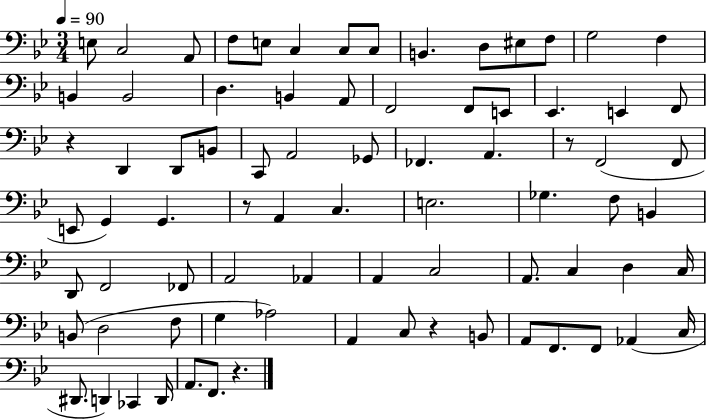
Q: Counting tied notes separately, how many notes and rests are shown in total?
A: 79